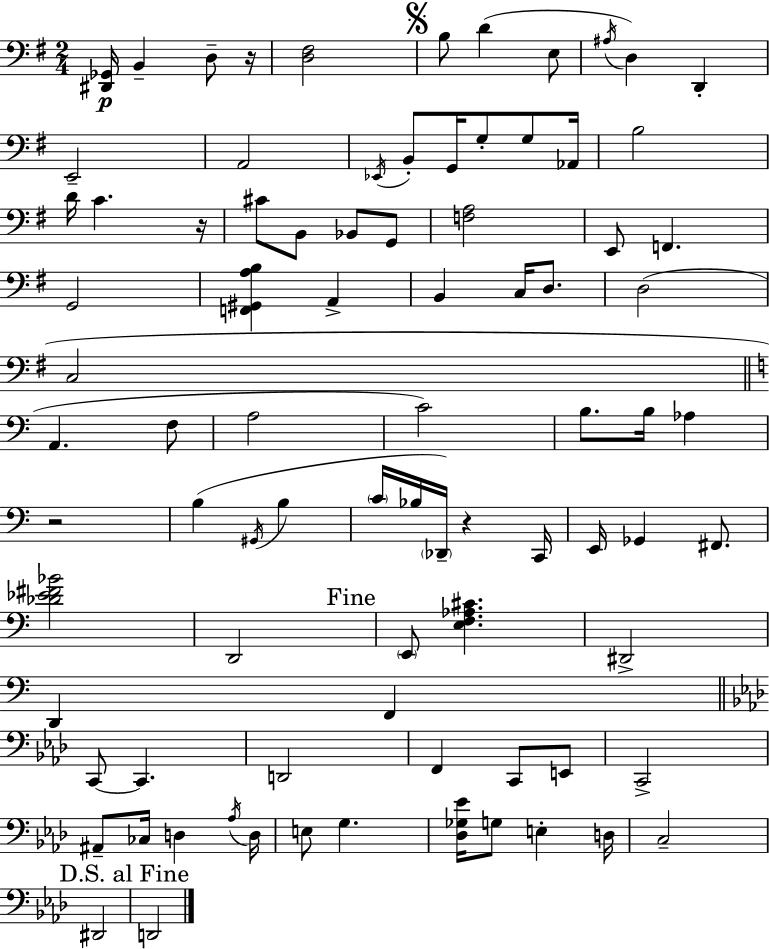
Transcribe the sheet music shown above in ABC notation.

X:1
T:
M:2/4
L:1/8
K:G clef=bass
!p![^D,,_G,,]/2 !tenuto!B,,2 !tenuto!=D, z/2 | [D,F,]4 !segno!| B, (D2 E, | {/^A,/2} D,2) .D,,2 |
!tenuto!E,,4 | A,,4 | {/_E,,/2} .B,, G,,/2 .G, G, _A,,/2 | B,4 |
D/2 C3 z/2 | ^C B,, _B,, G,, | [=F,A,]4 | E,, =F,,3 |
G,,4 | [=F,,^G,,A,B,]2 !accent!A,,2 | B,,2 C,/2 D,3/2 | (D,4 |
C,4 ||
K:Am clef=bass
A,,3 F, | A,4 | C4) | B,3/2 B,/2 _A,2 |
z4 | (B,2 {/^G,,/2} B,2 | C/2 _B,/2 !tenuto!_D,,/2) z2 C,,/2 | E,,/2 _G,,2 ^F,,3/2 |
[_D_E^F_B]4 | D,,4 "^Fine"| E,, [E,F,_A,^C]3 | !accent!^D,,4 |
D,,2 F,,2 ||
K:Fm clef=bass
C,,- C,,3 | =D,,4 | F,,2 C,, =E,, | !accent!C,,4 |
!tenuto!^A,, _C,/2 =D,2 {/_A,/2} =D,/2 | =E, G,3 | [D,_G,E]/2 =G, .=E,2 =D,/2 | !tenuto!C,4 |
^D,,4 | =D,,4 "^D.S. al Fine"|]